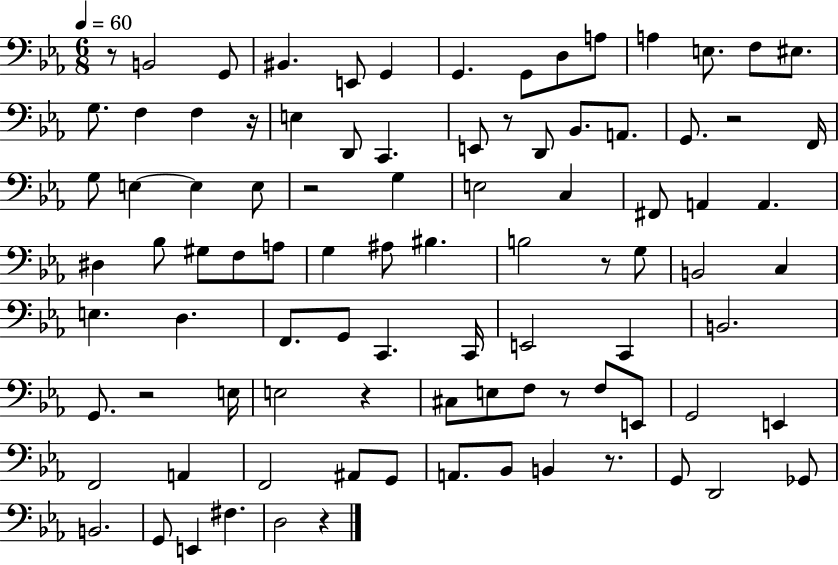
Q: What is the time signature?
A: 6/8